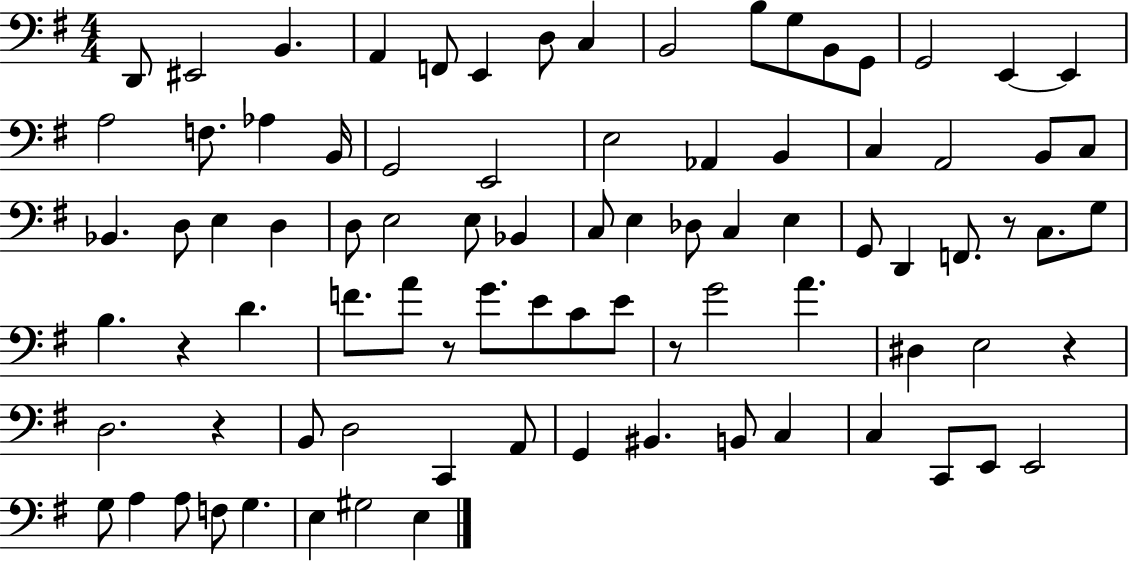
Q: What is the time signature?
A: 4/4